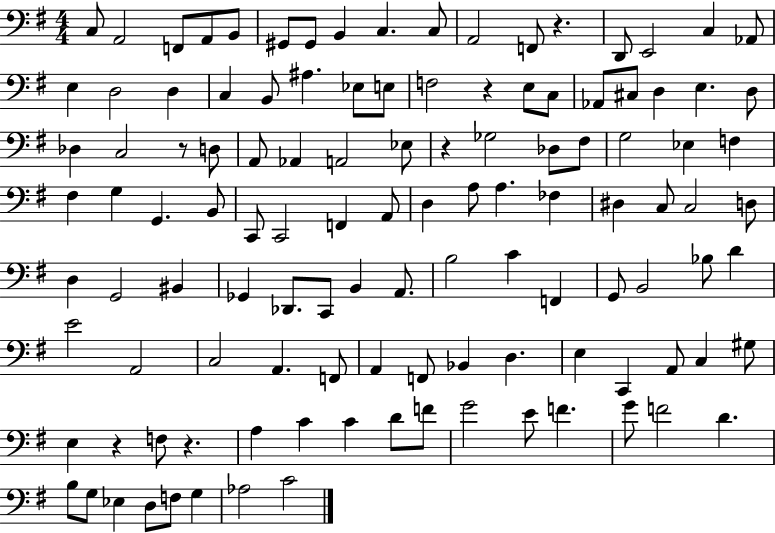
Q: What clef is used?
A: bass